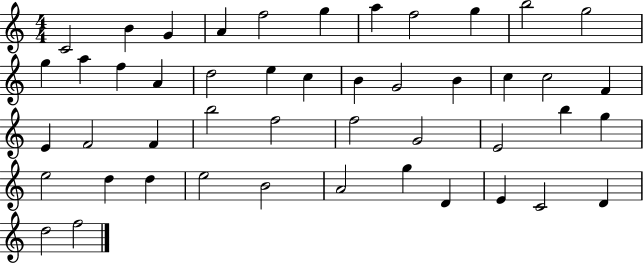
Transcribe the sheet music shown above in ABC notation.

X:1
T:
M:4/4
L:1/8
K:C
C4 B2 G2 | A2 f4 g2 | a2 f4 g2 | b4 g4 |
g2 a2 f2 A2 | d4 e2 c2 | B2 G4 B2 | c2 c4 F2 |
E2 F4 F2 | b4 f4 | f4 G4 | E4 b2 g2 |
e4 d2 d2 | e4 B4 | A4 g2 D2 | E2 C4 D2 |
d4 f4 |]